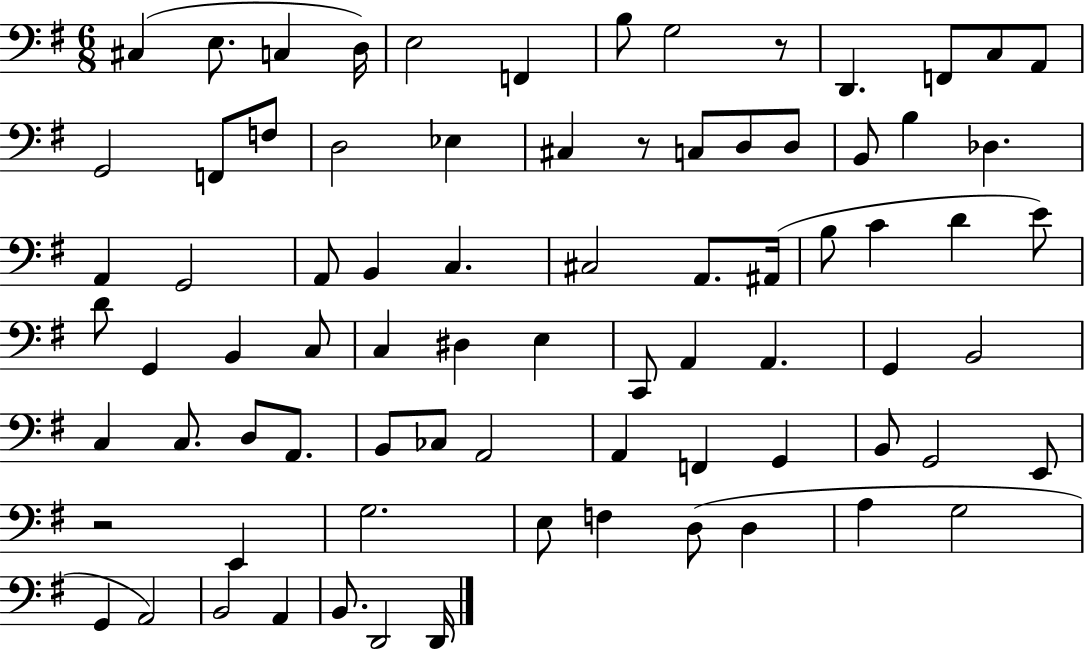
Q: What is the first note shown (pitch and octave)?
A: C#3